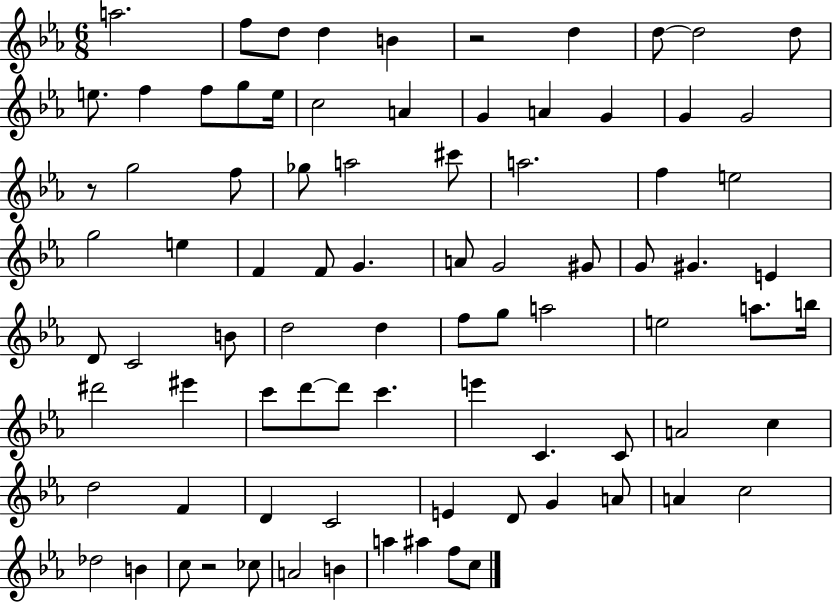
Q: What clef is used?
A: treble